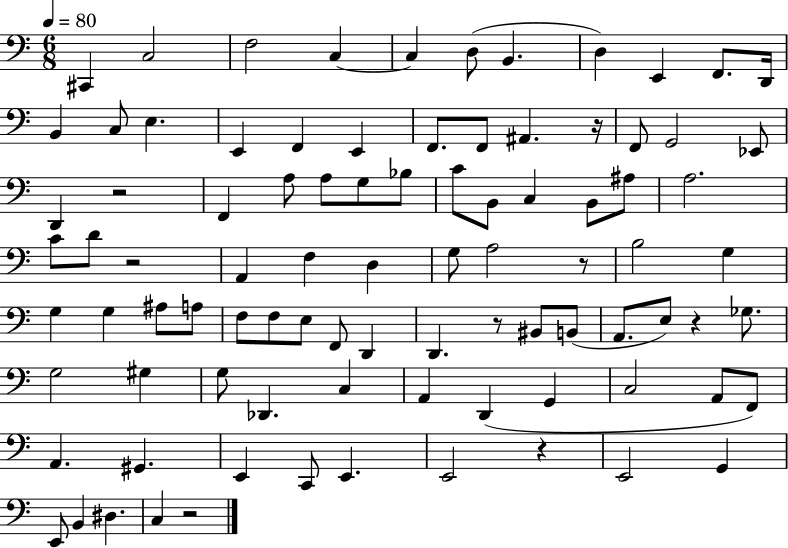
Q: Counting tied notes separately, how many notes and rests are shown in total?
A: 90